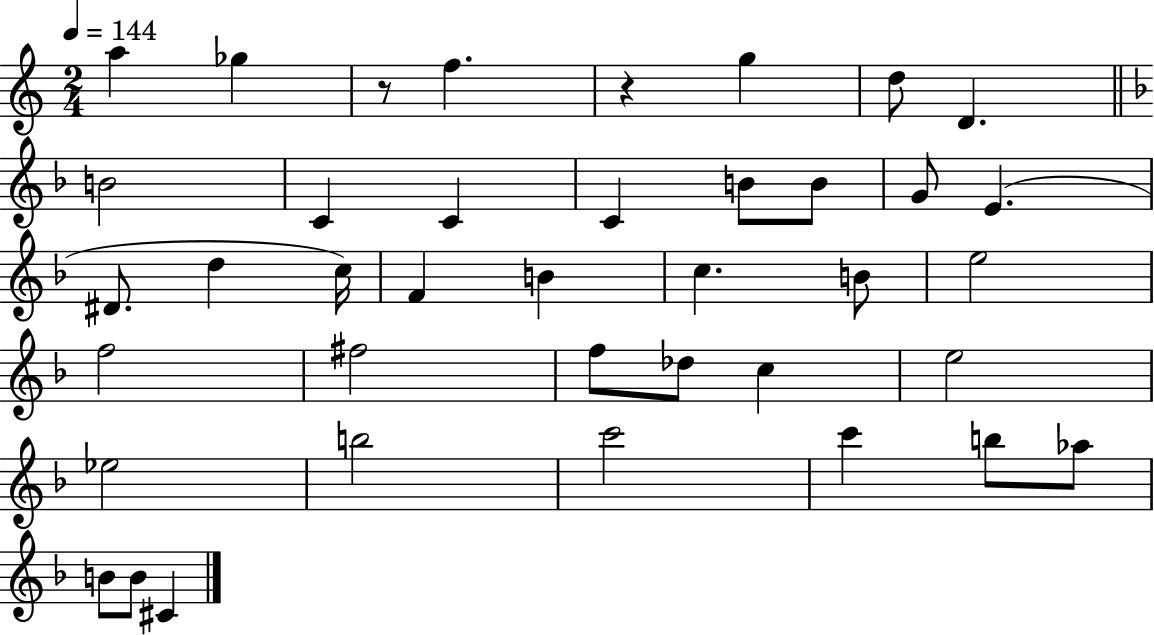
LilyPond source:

{
  \clef treble
  \numericTimeSignature
  \time 2/4
  \key c \major
  \tempo 4 = 144
  a''4 ges''4 | r8 f''4. | r4 g''4 | d''8 d'4. | \break \bar "||" \break \key f \major b'2 | c'4 c'4 | c'4 b'8 b'8 | g'8 e'4.( | \break dis'8. d''4 c''16) | f'4 b'4 | c''4. b'8 | e''2 | \break f''2 | fis''2 | f''8 des''8 c''4 | e''2 | \break ees''2 | b''2 | c'''2 | c'''4 b''8 aes''8 | \break b'8 b'8 cis'4 | \bar "|."
}